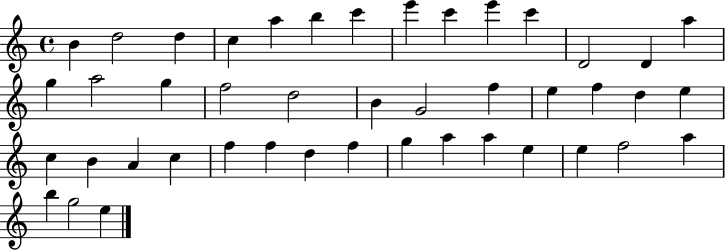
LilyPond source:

{
  \clef treble
  \time 4/4
  \defaultTimeSignature
  \key c \major
  b'4 d''2 d''4 | c''4 a''4 b''4 c'''4 | e'''4 c'''4 e'''4 c'''4 | d'2 d'4 a''4 | \break g''4 a''2 g''4 | f''2 d''2 | b'4 g'2 f''4 | e''4 f''4 d''4 e''4 | \break c''4 b'4 a'4 c''4 | f''4 f''4 d''4 f''4 | g''4 a''4 a''4 e''4 | e''4 f''2 a''4 | \break b''4 g''2 e''4 | \bar "|."
}